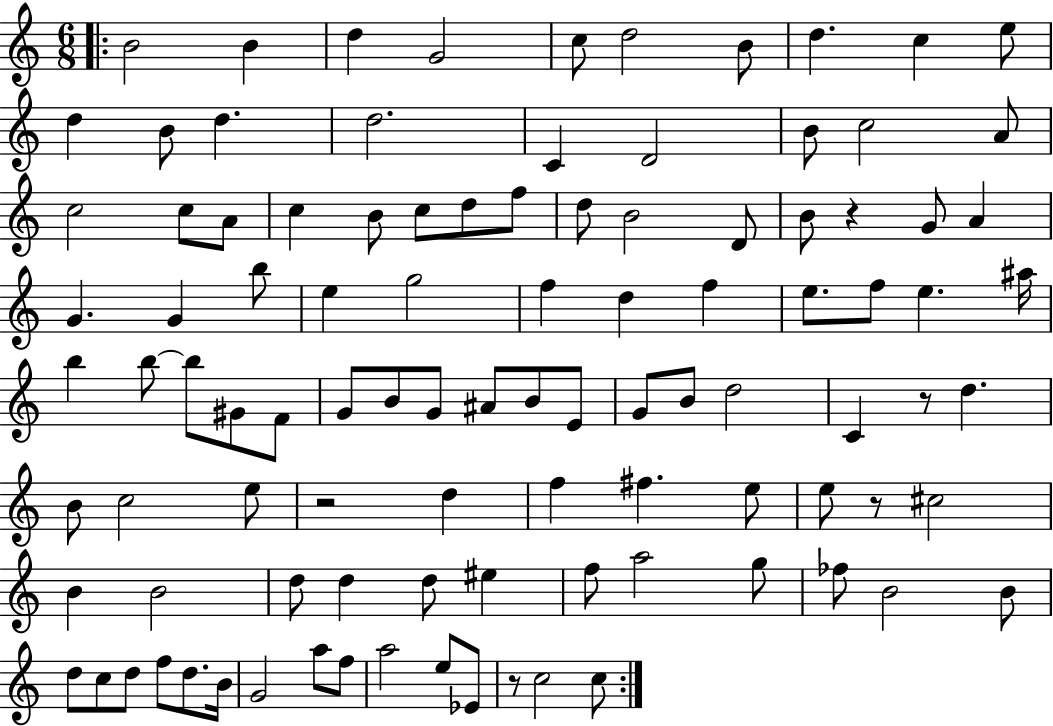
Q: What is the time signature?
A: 6/8